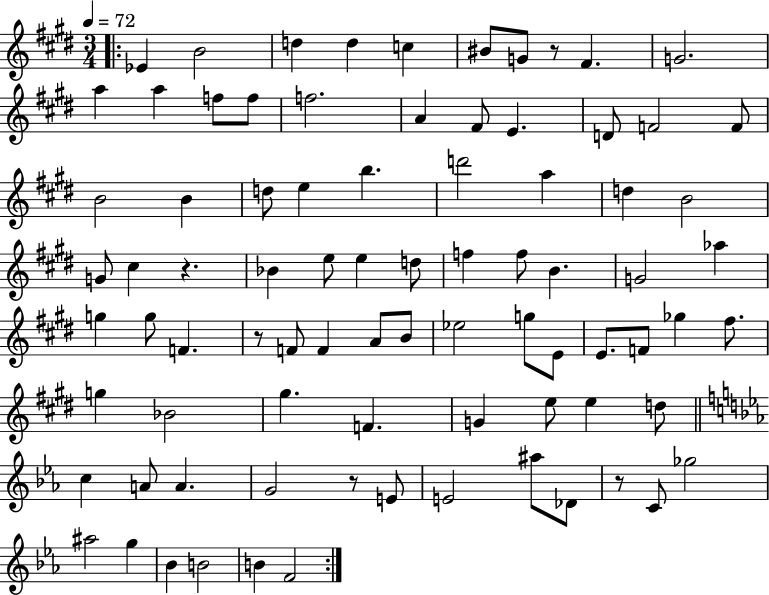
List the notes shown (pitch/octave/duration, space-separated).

Eb4/q B4/h D5/q D5/q C5/q B#4/e G4/e R/e F#4/q. G4/h. A5/q A5/q F5/e F5/e F5/h. A4/q F#4/e E4/q. D4/e F4/h F4/e B4/h B4/q D5/e E5/q B5/q. D6/h A5/q D5/q B4/h G4/e C#5/q R/q. Bb4/q E5/e E5/q D5/e F5/q F5/e B4/q. G4/h Ab5/q G5/q G5/e F4/q. R/e F4/e F4/q A4/e B4/e Eb5/h G5/e E4/e E4/e. F4/e Gb5/q F#5/e. G5/q Bb4/h G#5/q. F4/q. G4/q E5/e E5/q D5/e C5/q A4/e A4/q. G4/h R/e E4/e E4/h A#5/e Db4/e R/e C4/e Gb5/h A#5/h G5/q Bb4/q B4/h B4/q F4/h